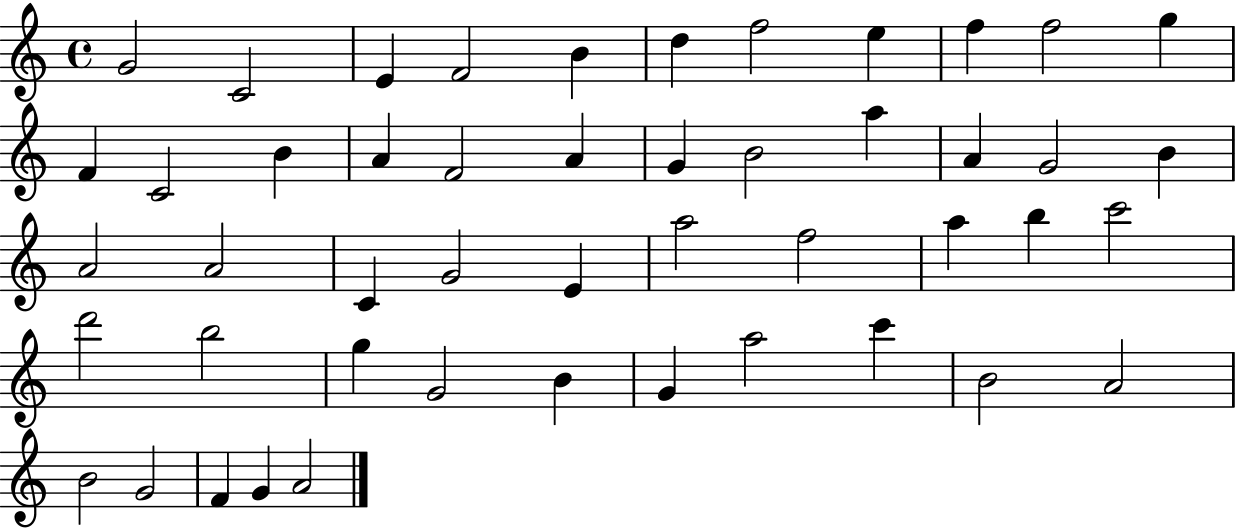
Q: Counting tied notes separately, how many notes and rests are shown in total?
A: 48